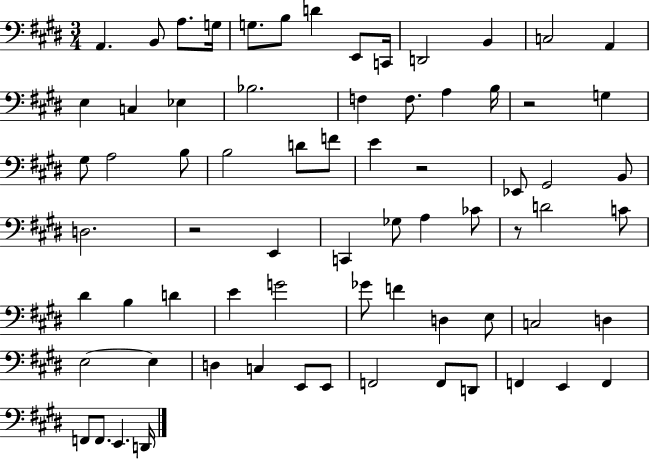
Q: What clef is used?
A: bass